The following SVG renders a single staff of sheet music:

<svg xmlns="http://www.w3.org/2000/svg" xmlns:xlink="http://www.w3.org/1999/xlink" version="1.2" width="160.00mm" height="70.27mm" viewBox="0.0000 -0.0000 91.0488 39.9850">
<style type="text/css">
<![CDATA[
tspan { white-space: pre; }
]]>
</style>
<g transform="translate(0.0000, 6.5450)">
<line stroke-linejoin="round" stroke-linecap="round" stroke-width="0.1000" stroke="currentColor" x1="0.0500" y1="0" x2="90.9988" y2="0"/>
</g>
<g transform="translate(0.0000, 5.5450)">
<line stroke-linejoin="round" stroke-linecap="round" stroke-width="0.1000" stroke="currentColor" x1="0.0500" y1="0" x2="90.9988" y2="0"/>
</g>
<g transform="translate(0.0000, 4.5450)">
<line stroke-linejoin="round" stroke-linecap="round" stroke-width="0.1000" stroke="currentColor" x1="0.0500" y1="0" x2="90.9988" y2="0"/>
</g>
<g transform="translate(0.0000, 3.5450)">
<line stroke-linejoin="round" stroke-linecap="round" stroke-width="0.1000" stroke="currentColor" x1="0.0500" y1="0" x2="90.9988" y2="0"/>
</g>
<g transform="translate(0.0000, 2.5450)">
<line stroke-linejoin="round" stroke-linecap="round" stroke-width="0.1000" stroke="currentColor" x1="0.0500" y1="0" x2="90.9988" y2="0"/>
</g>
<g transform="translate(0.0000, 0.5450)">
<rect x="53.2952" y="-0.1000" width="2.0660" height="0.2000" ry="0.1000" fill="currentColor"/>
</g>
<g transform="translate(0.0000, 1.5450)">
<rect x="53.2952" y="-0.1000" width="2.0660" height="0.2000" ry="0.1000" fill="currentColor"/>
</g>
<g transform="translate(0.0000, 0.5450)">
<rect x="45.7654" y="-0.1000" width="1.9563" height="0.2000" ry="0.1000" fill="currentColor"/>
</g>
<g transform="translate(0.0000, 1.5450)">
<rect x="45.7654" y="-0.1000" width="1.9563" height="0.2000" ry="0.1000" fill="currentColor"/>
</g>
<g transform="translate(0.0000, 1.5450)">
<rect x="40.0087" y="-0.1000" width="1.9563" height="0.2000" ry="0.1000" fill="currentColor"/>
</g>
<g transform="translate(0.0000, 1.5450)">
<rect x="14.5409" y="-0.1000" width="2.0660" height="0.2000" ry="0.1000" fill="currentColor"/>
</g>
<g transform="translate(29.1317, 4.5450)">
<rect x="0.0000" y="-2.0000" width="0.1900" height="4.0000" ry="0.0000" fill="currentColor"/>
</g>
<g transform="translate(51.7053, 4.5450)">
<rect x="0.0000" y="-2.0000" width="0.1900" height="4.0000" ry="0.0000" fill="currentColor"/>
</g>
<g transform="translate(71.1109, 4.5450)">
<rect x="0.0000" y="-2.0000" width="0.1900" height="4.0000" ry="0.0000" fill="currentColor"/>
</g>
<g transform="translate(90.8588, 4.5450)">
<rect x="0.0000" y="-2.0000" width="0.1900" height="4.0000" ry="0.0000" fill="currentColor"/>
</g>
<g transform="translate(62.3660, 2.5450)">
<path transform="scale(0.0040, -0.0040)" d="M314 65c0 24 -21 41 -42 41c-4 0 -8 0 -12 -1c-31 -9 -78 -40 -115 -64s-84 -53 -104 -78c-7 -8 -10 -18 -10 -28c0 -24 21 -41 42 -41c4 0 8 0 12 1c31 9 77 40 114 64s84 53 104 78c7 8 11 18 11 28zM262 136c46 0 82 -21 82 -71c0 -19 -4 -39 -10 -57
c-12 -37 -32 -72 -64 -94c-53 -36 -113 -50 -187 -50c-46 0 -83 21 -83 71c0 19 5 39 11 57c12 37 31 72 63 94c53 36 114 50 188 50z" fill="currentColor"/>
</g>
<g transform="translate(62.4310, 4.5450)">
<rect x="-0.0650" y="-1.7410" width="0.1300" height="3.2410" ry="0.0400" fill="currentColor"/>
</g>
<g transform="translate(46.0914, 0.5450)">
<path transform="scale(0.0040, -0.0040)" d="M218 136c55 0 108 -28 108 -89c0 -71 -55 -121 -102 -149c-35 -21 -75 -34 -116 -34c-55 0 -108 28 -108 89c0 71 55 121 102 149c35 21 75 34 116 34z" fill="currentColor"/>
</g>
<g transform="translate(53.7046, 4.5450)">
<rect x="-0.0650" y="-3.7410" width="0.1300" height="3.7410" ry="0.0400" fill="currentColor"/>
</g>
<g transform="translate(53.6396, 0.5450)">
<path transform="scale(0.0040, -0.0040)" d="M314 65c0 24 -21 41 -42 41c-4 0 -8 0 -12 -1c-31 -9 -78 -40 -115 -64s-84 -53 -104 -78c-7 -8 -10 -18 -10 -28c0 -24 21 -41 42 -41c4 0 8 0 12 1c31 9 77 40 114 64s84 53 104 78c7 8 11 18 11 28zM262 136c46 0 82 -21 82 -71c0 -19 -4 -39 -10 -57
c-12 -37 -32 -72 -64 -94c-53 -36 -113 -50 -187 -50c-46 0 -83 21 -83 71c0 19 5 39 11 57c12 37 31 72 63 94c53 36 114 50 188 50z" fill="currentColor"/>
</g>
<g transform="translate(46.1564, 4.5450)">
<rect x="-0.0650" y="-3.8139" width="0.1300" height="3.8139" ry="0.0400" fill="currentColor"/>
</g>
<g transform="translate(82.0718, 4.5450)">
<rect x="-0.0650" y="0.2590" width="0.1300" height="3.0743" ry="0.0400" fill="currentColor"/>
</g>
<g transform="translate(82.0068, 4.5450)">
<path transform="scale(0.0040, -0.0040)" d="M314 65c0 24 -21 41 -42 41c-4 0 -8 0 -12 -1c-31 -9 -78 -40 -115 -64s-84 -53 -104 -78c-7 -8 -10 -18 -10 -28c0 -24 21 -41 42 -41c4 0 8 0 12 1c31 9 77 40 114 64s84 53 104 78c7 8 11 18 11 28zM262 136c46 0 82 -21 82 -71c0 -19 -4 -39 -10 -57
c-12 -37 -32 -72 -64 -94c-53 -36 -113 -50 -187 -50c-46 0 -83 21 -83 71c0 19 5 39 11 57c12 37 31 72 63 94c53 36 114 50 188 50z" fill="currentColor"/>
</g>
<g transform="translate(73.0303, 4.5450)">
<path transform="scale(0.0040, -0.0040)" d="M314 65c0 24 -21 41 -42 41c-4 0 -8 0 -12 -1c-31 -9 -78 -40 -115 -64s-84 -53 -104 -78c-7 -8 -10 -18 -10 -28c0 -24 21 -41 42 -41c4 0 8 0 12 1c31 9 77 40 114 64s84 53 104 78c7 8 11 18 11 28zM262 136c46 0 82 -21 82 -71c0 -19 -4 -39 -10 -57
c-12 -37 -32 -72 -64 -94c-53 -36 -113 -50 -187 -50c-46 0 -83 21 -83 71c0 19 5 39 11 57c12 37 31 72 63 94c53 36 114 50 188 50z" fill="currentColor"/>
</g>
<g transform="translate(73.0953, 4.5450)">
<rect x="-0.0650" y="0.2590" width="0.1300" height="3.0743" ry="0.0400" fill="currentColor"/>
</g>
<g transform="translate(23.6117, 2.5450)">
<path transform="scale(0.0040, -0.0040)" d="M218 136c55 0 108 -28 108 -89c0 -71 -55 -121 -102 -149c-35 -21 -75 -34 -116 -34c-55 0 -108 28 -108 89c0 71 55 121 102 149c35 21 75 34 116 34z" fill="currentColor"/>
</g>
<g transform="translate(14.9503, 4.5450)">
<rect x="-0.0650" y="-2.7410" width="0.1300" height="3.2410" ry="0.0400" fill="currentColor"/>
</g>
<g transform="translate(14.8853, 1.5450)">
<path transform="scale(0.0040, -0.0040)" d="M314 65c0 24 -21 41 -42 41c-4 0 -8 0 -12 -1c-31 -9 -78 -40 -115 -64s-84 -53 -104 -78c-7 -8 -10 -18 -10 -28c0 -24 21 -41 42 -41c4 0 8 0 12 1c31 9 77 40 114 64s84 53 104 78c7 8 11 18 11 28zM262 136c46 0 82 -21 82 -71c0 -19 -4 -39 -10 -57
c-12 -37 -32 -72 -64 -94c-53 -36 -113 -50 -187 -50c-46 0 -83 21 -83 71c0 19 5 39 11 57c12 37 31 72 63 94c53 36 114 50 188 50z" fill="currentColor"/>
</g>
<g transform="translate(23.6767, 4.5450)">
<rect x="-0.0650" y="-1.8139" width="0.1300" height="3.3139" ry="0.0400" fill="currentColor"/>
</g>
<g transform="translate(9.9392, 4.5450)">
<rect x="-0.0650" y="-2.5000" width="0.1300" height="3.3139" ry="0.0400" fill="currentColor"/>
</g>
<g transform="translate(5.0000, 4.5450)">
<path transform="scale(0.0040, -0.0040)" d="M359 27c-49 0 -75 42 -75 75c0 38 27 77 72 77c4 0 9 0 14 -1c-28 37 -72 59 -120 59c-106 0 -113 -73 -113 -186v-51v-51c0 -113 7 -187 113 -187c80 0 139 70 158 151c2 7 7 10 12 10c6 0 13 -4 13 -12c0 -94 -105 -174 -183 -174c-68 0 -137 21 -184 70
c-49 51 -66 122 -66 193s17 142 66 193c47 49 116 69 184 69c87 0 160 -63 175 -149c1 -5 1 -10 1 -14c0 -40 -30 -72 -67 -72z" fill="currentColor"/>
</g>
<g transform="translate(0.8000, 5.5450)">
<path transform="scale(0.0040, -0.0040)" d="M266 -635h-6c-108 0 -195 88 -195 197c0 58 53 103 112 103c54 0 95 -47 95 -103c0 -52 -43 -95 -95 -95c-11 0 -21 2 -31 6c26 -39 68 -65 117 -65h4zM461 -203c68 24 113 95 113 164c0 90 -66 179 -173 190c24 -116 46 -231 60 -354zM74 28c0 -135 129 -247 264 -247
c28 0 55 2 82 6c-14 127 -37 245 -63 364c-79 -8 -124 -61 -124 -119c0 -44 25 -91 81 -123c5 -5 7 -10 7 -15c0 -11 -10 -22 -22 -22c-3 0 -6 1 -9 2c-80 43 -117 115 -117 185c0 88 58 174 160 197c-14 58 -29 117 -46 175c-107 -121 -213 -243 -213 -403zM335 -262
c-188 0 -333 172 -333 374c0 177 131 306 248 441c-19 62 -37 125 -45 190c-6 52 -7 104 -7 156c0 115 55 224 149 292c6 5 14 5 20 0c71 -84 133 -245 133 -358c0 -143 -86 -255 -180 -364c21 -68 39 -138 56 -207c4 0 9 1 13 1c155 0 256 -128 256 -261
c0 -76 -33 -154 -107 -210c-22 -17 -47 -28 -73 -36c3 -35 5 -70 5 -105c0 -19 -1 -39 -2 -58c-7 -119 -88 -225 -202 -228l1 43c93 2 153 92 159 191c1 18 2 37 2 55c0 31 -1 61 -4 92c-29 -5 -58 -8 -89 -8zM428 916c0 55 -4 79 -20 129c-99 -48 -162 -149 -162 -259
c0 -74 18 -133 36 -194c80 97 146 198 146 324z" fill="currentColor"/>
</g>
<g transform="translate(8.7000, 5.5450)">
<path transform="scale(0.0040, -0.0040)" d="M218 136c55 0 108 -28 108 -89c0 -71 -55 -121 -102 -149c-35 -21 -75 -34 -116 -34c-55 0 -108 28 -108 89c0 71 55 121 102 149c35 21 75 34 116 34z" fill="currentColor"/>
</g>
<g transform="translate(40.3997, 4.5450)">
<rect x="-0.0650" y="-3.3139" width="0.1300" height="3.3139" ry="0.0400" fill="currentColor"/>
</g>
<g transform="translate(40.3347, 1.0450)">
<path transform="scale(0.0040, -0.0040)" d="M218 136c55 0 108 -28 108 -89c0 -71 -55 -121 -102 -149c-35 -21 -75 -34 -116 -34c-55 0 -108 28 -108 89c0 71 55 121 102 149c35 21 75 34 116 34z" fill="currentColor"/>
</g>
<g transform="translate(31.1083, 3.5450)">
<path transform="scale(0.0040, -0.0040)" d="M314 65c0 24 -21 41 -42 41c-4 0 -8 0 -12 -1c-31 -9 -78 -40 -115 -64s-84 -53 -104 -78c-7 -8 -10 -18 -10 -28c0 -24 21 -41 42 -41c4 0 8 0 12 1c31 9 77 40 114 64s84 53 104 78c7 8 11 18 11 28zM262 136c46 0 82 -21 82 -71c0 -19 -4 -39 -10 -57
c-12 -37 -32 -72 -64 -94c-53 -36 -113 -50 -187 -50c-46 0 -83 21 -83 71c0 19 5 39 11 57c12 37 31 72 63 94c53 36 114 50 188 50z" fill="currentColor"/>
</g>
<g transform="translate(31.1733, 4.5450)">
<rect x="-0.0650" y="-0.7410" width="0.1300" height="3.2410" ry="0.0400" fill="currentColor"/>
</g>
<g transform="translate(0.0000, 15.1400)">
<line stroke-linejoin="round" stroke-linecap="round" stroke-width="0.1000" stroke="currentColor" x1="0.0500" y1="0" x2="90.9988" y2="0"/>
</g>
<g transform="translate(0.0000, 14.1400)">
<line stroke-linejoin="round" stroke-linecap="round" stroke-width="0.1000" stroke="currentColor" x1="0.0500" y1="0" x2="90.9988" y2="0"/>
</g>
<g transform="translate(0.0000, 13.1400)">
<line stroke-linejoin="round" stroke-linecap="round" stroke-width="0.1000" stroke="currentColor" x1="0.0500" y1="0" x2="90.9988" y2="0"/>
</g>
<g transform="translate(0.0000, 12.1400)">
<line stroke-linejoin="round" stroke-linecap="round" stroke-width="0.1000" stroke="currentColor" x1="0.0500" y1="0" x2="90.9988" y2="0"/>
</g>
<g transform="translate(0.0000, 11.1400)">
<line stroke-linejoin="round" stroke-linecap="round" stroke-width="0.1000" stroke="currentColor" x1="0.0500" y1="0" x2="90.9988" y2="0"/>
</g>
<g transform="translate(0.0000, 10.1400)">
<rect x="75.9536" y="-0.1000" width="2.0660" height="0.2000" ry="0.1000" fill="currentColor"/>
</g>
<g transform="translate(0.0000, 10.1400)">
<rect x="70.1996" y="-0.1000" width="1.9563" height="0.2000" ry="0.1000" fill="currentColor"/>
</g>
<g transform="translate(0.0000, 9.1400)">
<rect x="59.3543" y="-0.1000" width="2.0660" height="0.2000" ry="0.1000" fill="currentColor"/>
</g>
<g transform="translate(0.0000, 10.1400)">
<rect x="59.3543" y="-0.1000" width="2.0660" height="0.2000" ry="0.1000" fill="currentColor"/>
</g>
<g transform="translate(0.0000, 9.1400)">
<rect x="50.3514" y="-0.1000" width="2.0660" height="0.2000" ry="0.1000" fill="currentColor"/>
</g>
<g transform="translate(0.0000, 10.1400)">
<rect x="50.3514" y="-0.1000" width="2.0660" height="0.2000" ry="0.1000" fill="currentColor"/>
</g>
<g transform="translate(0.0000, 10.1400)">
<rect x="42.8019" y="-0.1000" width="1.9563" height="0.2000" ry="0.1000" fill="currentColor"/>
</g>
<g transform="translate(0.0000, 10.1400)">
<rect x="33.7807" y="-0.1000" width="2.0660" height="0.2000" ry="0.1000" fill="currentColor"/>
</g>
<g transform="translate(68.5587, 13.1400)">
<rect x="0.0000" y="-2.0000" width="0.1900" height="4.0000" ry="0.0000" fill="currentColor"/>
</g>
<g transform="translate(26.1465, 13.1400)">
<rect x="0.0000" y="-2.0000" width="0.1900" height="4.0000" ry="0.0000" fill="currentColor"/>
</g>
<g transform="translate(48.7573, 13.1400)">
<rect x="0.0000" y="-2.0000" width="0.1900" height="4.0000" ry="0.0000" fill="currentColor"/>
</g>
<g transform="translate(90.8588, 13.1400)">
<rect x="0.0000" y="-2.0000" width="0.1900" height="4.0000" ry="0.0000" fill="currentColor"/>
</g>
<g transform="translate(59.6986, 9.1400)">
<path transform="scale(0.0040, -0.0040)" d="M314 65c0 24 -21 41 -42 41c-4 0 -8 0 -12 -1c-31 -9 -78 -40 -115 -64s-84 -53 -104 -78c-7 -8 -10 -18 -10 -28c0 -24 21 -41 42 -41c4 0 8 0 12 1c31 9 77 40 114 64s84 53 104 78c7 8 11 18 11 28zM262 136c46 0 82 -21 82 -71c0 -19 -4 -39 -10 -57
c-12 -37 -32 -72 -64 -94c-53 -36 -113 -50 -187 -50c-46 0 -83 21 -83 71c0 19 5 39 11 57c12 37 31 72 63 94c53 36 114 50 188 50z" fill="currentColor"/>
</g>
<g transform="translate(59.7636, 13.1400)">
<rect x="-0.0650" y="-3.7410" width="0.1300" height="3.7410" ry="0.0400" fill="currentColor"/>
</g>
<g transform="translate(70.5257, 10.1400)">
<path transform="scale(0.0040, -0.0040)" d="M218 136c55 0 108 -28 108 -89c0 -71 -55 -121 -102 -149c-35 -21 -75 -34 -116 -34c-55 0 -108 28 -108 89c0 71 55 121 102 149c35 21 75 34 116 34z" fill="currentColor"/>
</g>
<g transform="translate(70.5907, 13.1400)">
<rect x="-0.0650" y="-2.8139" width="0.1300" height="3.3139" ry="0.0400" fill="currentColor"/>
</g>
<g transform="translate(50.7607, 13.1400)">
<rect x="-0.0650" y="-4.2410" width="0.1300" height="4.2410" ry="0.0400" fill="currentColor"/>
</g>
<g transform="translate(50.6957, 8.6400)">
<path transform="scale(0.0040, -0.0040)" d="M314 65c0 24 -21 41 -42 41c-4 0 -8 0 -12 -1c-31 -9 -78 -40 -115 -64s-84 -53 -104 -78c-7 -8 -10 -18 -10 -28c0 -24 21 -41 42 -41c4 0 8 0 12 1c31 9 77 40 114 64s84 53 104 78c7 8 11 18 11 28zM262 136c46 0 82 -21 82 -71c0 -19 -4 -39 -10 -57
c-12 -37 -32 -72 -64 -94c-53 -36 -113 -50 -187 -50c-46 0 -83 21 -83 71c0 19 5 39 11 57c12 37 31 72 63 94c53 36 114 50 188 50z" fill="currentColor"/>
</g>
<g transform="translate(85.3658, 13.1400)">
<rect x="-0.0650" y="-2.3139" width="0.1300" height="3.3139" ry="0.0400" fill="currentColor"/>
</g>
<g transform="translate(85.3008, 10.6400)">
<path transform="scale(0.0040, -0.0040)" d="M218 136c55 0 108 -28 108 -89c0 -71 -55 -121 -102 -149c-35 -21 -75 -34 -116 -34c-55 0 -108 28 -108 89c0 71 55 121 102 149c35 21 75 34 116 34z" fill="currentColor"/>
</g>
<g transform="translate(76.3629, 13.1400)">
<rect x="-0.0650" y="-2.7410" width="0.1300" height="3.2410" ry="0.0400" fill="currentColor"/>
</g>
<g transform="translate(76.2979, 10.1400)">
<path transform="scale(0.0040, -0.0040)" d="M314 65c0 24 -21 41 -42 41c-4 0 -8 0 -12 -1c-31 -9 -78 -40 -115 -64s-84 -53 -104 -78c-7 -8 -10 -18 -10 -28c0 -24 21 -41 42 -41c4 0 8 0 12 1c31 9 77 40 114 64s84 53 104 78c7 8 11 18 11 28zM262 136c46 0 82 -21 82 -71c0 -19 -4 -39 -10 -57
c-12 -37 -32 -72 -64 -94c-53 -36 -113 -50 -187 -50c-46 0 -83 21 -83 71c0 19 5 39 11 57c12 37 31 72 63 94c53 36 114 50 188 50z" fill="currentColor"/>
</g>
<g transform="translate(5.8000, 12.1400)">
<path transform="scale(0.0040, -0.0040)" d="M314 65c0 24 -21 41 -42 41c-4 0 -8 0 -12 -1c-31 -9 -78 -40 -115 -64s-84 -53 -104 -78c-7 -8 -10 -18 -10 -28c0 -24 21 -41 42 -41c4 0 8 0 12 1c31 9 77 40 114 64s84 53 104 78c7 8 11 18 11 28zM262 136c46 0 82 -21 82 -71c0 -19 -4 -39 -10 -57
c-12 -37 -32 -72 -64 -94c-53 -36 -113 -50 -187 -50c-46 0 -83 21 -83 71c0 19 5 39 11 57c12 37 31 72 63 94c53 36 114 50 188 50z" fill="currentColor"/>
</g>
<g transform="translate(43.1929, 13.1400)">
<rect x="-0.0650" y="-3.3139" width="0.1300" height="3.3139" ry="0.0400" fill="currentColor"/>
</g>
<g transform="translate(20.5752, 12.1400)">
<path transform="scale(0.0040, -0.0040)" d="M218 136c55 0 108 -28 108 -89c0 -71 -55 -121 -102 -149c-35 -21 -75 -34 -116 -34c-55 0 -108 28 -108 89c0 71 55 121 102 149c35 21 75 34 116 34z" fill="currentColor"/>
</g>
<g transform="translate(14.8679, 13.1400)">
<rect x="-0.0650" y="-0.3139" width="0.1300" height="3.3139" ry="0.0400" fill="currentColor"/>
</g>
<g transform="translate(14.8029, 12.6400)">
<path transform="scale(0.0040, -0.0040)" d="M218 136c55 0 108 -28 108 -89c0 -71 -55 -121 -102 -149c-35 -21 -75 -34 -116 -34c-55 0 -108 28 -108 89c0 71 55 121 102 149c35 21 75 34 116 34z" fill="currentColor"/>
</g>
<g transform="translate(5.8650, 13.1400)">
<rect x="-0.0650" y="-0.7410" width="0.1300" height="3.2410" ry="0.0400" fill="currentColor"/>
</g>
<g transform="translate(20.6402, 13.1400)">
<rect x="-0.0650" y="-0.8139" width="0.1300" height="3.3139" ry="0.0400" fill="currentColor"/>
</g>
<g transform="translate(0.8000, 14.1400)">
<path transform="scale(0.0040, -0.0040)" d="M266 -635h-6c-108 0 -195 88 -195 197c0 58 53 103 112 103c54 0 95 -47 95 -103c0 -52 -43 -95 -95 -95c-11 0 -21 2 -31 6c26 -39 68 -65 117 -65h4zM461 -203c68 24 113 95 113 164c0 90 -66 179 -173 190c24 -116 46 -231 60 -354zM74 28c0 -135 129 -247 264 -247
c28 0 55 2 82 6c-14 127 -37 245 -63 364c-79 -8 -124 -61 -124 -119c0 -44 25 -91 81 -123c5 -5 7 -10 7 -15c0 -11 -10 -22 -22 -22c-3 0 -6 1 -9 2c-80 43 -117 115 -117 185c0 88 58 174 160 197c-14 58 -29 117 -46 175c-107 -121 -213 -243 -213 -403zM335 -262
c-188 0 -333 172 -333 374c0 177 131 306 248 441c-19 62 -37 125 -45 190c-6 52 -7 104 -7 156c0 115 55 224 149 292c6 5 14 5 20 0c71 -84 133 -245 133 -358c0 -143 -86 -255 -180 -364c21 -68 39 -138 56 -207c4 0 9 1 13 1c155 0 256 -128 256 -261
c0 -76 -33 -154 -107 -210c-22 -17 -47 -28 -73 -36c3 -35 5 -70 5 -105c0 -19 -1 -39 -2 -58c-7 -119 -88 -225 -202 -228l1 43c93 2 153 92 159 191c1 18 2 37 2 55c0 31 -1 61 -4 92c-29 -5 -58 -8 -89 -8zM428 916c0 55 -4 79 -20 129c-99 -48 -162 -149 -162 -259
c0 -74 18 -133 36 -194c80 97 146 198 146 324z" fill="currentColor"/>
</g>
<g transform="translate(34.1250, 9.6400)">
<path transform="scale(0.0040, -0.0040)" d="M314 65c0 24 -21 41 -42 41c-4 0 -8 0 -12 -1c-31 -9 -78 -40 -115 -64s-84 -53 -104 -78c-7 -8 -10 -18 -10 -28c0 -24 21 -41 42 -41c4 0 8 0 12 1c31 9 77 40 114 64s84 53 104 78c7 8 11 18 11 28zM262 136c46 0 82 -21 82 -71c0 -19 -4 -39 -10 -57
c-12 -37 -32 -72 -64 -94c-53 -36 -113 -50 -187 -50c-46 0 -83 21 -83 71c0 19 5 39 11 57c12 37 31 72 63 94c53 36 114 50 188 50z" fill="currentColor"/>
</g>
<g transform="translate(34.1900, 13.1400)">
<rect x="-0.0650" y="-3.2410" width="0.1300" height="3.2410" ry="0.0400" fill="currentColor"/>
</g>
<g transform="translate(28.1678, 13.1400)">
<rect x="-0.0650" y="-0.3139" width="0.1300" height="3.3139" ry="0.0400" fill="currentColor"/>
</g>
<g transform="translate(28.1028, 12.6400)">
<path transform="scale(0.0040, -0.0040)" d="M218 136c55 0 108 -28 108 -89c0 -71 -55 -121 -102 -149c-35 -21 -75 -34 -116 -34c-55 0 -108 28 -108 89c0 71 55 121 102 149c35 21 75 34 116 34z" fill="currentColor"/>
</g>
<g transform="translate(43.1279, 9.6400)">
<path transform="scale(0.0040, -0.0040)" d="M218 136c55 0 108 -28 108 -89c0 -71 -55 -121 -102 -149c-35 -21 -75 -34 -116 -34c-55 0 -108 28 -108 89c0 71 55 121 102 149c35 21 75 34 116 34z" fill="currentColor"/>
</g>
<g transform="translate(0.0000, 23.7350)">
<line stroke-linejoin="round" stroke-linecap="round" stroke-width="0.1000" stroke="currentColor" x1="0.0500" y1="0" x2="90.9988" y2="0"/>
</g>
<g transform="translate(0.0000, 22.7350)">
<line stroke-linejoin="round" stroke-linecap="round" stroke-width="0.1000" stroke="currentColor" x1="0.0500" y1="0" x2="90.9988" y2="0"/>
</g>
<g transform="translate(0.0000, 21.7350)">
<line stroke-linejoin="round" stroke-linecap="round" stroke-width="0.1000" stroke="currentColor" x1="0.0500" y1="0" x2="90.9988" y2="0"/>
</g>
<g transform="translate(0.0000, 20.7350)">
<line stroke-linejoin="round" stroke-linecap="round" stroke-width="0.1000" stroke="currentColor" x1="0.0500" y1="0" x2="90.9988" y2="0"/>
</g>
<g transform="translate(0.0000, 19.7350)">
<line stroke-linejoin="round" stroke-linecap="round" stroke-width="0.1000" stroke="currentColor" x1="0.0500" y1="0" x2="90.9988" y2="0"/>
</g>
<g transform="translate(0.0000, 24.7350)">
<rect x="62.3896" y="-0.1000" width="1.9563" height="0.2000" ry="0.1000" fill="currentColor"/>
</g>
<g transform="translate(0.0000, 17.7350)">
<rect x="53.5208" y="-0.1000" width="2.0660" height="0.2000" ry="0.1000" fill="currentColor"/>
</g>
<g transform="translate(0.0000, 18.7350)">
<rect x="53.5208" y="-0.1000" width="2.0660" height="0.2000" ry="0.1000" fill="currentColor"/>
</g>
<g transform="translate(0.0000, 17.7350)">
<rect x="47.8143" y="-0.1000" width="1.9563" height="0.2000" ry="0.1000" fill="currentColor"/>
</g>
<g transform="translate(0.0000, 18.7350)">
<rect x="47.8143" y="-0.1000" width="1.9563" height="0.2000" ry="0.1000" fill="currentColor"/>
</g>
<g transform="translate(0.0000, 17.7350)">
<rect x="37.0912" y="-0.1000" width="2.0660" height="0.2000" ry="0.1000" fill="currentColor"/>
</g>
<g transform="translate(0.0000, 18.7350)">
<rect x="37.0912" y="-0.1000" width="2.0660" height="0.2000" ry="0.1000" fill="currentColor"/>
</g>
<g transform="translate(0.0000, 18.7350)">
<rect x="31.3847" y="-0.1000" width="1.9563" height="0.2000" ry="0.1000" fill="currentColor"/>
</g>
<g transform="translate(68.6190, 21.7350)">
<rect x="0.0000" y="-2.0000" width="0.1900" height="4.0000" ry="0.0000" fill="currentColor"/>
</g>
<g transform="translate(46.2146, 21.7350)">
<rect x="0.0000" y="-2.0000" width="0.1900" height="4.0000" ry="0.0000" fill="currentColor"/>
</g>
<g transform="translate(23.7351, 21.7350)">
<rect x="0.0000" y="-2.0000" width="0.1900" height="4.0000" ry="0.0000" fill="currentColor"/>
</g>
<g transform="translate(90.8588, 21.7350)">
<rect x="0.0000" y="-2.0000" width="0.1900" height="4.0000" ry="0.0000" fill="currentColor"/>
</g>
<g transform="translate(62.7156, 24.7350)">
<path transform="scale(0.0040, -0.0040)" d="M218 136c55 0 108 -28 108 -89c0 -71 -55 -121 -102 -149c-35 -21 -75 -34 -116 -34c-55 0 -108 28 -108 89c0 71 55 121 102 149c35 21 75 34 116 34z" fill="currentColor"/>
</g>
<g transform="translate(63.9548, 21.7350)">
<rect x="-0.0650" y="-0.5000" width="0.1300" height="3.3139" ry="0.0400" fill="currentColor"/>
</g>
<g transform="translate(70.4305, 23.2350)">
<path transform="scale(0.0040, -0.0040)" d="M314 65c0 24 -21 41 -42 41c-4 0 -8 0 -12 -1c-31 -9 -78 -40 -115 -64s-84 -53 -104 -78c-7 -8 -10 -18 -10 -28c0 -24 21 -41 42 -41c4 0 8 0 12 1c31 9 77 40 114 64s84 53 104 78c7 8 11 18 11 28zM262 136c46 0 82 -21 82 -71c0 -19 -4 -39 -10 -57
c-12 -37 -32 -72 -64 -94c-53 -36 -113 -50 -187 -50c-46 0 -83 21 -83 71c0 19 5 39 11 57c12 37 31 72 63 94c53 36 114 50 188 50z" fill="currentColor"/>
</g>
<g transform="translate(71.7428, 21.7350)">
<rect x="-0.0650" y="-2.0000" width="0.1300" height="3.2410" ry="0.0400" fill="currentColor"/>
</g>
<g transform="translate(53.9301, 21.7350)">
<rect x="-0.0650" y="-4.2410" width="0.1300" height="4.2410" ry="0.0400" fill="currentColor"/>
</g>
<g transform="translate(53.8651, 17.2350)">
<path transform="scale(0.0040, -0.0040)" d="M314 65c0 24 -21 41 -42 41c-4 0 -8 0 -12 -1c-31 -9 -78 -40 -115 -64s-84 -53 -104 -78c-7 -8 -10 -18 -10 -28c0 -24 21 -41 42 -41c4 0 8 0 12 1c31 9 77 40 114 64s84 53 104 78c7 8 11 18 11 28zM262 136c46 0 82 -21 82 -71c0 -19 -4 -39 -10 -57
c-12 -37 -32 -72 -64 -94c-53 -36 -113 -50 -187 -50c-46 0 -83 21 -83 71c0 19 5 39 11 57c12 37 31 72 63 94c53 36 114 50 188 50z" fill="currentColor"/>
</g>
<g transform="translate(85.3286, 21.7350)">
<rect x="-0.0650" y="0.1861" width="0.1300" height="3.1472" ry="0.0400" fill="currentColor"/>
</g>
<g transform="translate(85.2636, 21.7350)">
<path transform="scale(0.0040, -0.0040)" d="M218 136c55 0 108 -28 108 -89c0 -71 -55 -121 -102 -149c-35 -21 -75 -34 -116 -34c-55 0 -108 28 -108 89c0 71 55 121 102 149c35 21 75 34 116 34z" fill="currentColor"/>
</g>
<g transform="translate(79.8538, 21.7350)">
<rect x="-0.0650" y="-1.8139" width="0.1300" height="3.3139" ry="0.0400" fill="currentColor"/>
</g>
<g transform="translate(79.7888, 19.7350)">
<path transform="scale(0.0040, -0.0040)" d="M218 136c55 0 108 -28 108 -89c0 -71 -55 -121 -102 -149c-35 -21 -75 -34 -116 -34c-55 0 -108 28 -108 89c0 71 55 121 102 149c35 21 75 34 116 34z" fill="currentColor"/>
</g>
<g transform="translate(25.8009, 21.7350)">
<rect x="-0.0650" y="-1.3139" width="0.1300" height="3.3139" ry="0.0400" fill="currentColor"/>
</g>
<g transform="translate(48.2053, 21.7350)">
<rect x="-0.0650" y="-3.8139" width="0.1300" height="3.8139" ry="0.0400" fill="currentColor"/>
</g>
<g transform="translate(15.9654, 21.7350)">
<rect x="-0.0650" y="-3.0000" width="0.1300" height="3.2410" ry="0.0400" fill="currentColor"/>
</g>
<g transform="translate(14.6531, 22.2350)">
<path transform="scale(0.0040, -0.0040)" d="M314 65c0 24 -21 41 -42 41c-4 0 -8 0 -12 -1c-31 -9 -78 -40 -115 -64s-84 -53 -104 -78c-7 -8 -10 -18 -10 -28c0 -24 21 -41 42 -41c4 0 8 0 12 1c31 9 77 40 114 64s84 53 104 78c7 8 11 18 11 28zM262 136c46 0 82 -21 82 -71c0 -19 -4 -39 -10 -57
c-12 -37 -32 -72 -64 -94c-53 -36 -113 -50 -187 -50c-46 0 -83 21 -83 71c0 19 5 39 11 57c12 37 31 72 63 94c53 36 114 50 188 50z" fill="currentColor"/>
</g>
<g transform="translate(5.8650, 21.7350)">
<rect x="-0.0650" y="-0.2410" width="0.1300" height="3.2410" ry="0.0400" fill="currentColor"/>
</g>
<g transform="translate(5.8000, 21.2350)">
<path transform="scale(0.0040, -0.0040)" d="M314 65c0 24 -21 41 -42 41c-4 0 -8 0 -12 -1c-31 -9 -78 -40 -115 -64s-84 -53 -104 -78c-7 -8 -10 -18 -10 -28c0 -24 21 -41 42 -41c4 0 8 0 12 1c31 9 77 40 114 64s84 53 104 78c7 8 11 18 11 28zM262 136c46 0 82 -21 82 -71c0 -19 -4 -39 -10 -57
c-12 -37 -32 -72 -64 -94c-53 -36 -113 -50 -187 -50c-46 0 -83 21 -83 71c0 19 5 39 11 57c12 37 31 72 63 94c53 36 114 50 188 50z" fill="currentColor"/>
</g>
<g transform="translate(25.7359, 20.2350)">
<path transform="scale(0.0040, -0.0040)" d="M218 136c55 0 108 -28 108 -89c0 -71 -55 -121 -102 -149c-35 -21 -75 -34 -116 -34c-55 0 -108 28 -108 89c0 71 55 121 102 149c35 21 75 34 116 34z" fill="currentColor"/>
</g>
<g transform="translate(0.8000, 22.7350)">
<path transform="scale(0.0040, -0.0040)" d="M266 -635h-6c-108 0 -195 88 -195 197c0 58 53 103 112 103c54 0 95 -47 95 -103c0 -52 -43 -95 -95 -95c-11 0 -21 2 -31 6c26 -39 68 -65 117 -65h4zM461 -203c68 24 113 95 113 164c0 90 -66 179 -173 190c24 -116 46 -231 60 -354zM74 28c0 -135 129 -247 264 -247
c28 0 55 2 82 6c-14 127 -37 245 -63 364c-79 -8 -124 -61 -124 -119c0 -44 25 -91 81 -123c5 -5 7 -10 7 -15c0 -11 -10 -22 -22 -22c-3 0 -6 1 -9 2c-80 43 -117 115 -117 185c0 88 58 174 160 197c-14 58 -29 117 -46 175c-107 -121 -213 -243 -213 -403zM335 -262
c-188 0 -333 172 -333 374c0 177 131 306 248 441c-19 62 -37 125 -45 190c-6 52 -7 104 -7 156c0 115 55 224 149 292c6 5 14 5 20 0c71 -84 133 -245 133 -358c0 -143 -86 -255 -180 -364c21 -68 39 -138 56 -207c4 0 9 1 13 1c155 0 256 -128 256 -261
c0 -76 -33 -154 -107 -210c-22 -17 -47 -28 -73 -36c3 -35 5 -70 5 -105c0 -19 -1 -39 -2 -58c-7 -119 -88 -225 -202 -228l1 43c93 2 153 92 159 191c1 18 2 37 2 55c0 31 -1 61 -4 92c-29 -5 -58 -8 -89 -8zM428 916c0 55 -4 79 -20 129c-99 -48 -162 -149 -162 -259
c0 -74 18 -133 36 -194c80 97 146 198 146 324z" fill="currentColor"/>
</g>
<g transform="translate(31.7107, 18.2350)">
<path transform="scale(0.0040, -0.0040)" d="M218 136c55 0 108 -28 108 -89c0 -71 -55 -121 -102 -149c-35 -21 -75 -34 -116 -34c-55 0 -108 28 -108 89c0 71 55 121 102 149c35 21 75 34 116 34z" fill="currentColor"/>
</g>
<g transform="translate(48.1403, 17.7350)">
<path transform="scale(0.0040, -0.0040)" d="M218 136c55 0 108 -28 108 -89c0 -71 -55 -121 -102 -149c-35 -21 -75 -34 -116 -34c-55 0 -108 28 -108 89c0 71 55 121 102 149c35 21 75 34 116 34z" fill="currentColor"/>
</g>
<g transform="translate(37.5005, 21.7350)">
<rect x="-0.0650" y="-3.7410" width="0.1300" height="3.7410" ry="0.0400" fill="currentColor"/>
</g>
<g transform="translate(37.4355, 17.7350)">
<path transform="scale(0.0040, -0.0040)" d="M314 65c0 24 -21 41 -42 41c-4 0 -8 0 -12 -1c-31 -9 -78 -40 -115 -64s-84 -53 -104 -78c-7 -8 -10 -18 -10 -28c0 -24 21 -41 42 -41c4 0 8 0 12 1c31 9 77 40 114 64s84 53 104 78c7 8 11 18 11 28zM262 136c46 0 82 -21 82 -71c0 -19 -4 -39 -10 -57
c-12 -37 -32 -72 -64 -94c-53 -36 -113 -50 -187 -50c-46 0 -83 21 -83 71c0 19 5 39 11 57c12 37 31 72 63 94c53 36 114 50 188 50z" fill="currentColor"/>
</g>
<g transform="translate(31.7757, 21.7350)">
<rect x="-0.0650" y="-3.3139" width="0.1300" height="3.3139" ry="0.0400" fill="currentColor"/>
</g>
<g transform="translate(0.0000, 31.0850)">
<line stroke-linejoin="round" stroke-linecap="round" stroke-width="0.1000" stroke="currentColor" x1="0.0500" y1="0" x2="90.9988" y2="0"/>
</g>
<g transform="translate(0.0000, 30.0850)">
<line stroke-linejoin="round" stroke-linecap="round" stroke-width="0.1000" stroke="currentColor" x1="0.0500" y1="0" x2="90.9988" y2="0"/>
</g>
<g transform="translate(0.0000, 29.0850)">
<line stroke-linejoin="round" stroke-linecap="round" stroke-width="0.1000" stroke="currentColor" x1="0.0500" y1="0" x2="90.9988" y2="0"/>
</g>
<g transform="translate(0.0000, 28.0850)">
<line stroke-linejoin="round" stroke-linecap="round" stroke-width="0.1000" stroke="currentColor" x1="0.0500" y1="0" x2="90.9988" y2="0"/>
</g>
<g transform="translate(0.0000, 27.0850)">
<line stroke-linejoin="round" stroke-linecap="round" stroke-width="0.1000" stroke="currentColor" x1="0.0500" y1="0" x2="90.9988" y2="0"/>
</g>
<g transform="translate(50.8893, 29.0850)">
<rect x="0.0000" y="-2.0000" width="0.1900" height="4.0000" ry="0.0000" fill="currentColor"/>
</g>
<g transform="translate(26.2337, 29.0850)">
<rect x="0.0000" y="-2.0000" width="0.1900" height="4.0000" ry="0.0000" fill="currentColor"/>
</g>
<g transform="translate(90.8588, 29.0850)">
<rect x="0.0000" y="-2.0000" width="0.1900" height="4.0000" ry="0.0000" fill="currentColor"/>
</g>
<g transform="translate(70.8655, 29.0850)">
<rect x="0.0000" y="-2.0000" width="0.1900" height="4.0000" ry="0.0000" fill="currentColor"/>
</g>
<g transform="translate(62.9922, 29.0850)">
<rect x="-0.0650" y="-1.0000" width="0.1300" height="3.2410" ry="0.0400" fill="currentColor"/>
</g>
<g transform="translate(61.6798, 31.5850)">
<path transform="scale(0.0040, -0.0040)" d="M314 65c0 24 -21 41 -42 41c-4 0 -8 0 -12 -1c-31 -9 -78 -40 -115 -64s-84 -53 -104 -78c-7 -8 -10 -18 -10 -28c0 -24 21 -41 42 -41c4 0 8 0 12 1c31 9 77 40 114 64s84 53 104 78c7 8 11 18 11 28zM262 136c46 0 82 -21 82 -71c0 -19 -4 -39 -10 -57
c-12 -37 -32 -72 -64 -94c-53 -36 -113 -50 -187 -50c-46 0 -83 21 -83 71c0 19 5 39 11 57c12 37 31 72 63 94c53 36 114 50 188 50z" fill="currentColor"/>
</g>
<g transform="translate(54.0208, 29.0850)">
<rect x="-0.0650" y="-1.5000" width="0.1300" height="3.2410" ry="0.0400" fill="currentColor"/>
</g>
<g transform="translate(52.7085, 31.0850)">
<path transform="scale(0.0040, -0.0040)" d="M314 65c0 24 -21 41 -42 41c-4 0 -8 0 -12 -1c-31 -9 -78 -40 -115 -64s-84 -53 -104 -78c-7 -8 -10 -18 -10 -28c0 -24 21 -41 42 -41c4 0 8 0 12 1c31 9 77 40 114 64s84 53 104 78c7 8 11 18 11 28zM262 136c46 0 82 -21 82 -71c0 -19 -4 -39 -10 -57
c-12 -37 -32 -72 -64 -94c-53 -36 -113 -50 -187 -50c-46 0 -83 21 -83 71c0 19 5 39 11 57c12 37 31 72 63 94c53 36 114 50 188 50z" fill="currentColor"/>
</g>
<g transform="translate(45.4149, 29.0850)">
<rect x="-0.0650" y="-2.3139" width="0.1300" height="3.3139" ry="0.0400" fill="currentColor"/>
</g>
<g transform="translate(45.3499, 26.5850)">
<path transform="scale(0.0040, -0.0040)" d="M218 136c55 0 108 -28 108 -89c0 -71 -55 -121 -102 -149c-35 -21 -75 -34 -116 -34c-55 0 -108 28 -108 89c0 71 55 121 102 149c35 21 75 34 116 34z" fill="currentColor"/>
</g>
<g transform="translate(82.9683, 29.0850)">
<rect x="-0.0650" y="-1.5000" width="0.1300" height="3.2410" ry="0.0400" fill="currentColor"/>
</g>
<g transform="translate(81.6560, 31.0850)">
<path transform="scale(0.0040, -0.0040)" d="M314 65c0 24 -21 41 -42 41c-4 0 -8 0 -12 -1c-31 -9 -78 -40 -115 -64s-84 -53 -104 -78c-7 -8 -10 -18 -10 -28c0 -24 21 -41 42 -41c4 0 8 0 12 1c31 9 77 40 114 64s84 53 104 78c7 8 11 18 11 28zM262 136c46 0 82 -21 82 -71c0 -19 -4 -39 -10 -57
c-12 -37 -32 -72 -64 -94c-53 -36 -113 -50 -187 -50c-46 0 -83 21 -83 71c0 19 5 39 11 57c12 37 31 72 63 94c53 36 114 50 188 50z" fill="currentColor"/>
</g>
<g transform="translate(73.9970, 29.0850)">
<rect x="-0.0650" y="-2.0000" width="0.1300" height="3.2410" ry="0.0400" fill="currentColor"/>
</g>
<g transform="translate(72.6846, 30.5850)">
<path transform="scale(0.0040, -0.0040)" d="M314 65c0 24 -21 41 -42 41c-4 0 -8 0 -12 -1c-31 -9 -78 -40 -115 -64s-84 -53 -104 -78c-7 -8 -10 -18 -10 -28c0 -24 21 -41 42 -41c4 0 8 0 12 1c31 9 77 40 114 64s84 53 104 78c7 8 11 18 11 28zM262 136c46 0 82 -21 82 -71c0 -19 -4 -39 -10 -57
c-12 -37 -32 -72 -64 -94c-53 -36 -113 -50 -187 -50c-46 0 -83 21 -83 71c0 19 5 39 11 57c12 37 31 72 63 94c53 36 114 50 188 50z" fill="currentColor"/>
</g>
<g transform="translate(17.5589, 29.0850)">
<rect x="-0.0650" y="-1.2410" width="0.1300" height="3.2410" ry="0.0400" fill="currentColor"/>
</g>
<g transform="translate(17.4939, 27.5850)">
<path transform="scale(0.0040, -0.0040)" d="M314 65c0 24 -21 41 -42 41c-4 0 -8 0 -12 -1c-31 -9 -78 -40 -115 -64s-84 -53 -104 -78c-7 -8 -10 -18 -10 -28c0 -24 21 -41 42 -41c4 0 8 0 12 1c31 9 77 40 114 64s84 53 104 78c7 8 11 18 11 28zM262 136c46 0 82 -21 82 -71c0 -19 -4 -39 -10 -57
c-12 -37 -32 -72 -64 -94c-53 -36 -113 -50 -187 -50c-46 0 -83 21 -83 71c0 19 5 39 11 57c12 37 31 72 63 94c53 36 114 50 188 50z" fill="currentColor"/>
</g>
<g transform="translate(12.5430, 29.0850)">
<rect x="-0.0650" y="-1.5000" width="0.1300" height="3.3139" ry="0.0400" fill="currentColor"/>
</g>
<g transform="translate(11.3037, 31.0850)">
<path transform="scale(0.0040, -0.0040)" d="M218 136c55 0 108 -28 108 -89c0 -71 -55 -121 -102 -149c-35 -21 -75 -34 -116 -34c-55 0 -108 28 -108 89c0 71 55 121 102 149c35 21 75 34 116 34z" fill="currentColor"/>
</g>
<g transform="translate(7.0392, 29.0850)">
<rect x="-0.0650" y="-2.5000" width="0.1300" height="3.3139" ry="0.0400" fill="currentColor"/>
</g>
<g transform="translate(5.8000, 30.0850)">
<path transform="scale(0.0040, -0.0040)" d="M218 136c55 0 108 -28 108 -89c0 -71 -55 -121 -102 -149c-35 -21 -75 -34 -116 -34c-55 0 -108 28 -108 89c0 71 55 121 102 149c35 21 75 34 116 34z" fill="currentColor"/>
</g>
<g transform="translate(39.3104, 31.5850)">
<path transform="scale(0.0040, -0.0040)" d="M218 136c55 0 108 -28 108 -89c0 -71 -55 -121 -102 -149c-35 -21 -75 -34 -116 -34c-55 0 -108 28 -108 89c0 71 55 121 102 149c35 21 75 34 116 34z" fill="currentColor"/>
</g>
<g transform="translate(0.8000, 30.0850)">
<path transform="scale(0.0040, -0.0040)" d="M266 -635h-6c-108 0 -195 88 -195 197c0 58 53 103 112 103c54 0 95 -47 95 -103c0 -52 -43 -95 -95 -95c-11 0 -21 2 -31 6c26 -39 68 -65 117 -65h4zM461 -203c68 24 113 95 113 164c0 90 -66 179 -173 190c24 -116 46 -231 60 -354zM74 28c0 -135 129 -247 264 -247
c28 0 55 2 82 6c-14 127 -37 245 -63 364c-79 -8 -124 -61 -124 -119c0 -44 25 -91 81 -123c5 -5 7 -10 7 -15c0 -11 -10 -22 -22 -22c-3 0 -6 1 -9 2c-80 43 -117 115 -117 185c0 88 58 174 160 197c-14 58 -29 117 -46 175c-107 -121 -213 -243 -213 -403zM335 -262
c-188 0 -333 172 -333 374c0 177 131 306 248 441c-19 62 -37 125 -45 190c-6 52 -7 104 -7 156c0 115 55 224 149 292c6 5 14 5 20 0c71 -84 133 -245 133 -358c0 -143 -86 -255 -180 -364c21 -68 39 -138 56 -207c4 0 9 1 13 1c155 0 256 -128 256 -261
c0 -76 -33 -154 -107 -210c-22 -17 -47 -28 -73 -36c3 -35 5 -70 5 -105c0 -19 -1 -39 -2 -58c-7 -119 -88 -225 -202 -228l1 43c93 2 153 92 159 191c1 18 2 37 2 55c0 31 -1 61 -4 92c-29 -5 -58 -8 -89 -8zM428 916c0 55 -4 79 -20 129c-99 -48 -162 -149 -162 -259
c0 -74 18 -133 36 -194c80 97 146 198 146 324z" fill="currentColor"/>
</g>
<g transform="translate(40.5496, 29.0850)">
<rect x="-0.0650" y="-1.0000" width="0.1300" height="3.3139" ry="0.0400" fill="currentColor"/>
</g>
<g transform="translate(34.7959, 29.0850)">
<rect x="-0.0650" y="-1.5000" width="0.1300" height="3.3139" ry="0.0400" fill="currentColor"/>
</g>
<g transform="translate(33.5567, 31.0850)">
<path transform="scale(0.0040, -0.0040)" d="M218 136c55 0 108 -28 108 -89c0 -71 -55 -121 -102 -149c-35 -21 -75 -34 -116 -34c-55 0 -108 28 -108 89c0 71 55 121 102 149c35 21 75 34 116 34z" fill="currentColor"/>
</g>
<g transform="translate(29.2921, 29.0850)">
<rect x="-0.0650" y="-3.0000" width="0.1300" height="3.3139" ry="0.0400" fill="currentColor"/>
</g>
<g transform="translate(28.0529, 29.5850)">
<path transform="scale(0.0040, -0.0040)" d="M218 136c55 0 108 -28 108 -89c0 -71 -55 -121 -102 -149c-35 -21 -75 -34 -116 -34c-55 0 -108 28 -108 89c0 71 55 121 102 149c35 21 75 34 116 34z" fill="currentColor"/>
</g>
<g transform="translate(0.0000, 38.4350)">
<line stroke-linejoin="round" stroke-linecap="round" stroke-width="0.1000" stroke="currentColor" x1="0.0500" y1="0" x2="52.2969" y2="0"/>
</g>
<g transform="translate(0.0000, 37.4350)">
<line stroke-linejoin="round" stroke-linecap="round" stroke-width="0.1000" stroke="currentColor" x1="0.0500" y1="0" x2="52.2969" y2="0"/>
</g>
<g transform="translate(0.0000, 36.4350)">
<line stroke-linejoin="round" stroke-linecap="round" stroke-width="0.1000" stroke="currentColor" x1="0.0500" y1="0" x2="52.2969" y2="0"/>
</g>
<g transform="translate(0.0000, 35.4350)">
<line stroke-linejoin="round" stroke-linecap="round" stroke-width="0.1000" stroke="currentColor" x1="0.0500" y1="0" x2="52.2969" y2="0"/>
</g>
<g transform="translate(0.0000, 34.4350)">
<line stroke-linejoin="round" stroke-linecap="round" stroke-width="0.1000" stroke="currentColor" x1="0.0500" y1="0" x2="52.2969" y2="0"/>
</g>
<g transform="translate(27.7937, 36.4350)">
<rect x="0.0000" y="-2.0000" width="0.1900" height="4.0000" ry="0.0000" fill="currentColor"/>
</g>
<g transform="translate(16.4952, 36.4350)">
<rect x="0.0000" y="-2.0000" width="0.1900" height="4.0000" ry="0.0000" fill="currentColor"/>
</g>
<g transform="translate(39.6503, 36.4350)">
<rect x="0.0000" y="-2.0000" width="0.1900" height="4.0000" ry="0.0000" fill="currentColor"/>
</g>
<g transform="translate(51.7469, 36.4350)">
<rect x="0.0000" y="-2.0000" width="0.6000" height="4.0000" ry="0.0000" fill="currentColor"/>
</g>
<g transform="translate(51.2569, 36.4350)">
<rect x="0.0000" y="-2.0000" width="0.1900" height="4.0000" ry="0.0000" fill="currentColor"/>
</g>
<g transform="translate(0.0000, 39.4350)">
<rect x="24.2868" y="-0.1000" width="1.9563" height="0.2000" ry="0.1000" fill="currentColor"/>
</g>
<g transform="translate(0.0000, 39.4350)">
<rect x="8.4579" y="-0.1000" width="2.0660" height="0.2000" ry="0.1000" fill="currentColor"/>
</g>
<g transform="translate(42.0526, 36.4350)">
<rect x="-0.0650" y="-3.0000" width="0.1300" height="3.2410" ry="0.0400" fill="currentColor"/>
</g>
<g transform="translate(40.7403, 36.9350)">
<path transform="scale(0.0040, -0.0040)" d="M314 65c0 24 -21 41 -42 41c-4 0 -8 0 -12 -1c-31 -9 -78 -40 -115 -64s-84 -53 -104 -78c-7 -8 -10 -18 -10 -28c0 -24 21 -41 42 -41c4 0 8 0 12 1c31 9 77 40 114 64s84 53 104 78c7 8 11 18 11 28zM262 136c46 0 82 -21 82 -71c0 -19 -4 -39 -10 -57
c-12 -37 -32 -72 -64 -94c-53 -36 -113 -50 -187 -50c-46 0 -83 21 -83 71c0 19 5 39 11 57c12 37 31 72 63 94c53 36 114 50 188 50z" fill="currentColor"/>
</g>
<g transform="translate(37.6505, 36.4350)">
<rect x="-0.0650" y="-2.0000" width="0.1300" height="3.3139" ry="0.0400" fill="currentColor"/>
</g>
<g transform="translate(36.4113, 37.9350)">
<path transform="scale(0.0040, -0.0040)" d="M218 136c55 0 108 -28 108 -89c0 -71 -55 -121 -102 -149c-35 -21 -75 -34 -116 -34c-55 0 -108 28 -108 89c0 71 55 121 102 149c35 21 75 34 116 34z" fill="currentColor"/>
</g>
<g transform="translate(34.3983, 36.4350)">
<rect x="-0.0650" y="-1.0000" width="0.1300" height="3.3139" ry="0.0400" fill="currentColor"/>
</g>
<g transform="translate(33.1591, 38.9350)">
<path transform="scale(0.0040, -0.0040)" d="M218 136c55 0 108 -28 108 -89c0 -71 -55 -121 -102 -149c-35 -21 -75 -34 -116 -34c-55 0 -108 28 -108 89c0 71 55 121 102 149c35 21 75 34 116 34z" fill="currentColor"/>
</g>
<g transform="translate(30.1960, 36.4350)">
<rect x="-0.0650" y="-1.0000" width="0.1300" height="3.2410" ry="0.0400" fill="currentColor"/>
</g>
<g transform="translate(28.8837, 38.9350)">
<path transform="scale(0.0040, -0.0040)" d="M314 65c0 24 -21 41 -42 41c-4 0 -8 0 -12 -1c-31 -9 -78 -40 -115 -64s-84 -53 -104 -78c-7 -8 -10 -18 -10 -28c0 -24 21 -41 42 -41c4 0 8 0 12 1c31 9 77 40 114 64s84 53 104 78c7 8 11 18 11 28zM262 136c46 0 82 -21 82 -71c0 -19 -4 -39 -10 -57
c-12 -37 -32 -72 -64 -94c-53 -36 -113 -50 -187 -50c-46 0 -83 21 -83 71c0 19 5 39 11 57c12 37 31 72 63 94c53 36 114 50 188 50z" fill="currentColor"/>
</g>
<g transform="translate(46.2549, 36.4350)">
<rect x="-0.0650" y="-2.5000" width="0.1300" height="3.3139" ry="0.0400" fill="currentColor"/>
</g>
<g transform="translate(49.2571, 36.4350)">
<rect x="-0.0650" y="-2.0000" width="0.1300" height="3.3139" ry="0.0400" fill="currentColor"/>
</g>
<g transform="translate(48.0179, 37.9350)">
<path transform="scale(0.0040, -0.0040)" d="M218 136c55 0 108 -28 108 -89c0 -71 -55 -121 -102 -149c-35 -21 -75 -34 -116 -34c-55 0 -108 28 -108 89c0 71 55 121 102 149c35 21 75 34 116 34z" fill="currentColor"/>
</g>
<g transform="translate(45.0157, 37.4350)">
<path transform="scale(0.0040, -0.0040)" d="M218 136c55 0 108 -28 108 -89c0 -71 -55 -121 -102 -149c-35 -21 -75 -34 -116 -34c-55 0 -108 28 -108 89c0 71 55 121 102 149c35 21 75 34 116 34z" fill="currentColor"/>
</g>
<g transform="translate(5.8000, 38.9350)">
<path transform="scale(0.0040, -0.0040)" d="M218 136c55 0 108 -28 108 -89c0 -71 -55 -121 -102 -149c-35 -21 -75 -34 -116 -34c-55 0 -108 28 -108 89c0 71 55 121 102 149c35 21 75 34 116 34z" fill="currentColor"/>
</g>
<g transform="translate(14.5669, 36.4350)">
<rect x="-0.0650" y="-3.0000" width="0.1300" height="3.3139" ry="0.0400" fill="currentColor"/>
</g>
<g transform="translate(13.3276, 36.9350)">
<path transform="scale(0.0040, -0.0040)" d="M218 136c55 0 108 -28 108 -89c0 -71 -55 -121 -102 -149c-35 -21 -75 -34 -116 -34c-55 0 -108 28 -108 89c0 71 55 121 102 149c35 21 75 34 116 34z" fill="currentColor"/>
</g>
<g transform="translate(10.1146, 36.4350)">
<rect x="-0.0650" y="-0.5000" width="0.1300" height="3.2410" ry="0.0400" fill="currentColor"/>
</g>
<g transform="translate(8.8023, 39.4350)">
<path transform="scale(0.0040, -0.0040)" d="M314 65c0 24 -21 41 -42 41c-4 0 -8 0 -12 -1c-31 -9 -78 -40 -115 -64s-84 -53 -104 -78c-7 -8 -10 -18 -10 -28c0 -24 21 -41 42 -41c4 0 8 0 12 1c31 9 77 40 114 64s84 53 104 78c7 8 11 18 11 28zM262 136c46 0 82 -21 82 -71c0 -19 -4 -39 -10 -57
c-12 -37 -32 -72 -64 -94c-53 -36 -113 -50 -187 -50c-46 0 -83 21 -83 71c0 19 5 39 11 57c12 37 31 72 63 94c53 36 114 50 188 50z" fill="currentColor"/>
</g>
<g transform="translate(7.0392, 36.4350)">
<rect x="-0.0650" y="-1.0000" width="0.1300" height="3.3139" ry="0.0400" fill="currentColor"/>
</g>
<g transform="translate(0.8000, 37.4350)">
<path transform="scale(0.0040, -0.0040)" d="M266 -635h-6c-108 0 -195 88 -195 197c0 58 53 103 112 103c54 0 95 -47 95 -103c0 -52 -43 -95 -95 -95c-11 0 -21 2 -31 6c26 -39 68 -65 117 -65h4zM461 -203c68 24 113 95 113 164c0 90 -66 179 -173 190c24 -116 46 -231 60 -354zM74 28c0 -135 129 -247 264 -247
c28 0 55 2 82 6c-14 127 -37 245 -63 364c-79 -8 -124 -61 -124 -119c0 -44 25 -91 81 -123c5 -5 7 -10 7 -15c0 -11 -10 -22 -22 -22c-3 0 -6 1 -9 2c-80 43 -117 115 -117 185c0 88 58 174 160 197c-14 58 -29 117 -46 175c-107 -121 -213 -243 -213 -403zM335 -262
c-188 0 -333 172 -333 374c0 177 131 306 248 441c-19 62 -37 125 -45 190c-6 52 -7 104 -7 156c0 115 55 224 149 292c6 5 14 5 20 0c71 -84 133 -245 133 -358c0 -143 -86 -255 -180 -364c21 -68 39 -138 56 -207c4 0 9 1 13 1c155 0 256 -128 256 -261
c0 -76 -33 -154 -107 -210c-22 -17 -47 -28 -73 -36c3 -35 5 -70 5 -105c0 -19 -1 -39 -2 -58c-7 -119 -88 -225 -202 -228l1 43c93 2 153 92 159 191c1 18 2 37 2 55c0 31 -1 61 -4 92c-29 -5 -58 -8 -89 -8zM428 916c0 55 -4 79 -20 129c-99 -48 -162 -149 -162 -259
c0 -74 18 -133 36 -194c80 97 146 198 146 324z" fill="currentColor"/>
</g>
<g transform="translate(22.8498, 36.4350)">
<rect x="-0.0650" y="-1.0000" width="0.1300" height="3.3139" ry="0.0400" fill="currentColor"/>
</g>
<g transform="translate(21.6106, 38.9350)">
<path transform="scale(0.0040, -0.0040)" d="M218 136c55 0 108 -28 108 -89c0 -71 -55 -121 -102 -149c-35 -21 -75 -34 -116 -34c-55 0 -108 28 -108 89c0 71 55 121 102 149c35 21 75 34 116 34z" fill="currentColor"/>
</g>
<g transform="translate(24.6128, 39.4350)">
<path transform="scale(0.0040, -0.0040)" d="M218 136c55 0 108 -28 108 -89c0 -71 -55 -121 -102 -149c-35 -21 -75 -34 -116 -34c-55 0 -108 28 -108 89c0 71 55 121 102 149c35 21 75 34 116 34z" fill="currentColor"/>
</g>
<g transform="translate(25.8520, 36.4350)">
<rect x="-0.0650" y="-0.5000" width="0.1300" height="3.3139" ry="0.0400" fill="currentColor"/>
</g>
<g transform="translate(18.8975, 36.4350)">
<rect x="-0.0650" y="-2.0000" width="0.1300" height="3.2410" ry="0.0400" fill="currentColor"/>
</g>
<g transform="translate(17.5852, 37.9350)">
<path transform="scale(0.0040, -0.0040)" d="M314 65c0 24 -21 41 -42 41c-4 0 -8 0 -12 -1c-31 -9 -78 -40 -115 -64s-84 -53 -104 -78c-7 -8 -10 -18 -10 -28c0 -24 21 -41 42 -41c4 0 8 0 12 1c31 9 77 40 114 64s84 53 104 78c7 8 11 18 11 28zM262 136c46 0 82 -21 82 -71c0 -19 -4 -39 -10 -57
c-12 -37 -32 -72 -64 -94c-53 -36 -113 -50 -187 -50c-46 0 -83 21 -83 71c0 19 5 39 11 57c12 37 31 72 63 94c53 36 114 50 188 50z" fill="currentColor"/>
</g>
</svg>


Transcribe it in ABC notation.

X:1
T:
M:C
L:1/8
K:C
G2 a4 f2 | d4 b2 c'2 | c'4 f4 | B4 B4 |
d4 c2 d2 | c2 b4 b2 | d'4 c'4 | a2 a4 g2 |
c4 A4 | e2 b2 c'4 | c'2 d'4 C2 | F4 f2 B2 |
G2 E2 e4 | A2 E2 D2 g2 | E4 D4 | F4 E4 |
D2 C4 A2 | F4 D2 C2 | D4 D2 F2 | A4 G2 F2 |]